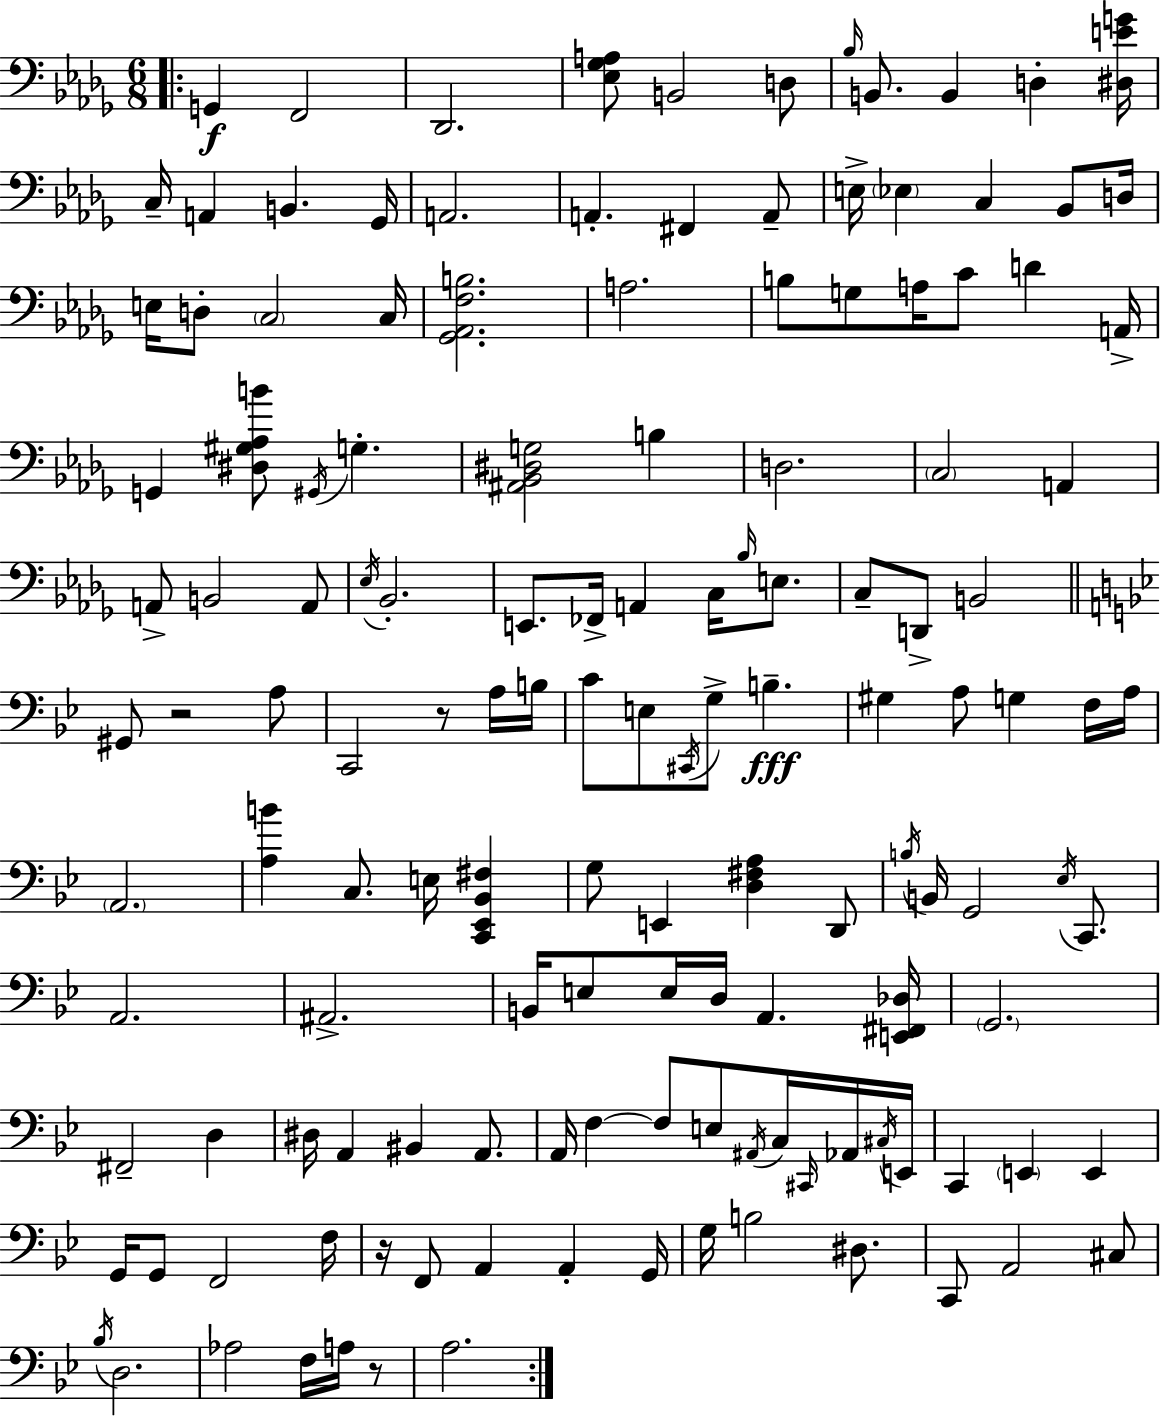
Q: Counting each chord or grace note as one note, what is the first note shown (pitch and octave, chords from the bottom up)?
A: G2